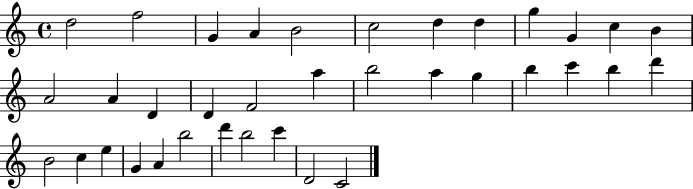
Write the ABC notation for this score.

X:1
T:
M:C
L:1/8
K:C
d4 f4 | G2 A2 B4 | c4 d2 d2 | g2 G2 c2 B2 |
A4 A2 D2 | D2 F4 a2 | b4 a2 g2 | b2 c'2 b2 d'2 |
B4 c2 e2 | G2 A2 b4 | d'2 b4 c'2 | D4 C4 |]